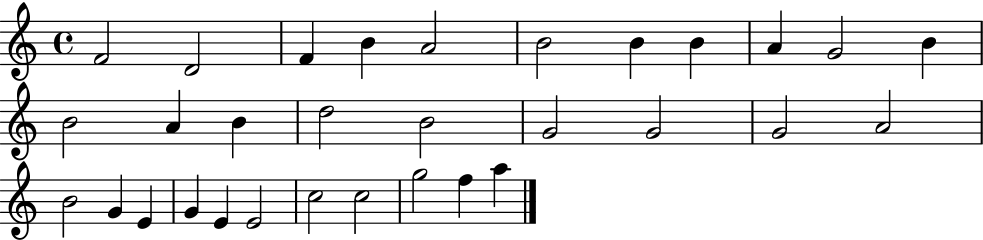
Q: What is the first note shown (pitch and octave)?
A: F4